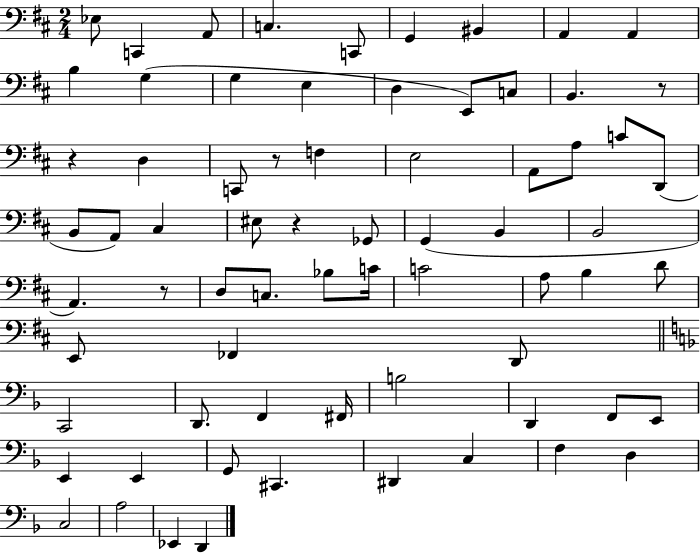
X:1
T:
M:2/4
L:1/8
K:D clef=bass
_E, =C,,2 A,, | =C,3 =C,, | G,,2 ^B,,2 | A,,2 A,,2 |
B,2 (G,2 | G,2 E,2 | D,2 E,,) =C, | B,,3 z |
z2 D,2 | =C,, z =F,2 | E,4 | A,, A, =C (D,, |
B,, A,,) C,2 | ^E, z2 _G,, | (G,,2 B,,2 | B,,4 |
A,,3) z | D, =C,3/2 _B, =C/2 | =C4 | A, B,2 D |
E,, _F,,2 D,, ||
K:F clef=bass
C,,4 | D,,3/2 F,,2 ^F,,/2 | =B,4 | D,,2 F,, E,, |
E,,2 E,,2 | G,, ^C,,3 | ^D,,2 C,2 | F,2 D,2 |
C,4 | A,4 | _E,,2 D,,2 |]